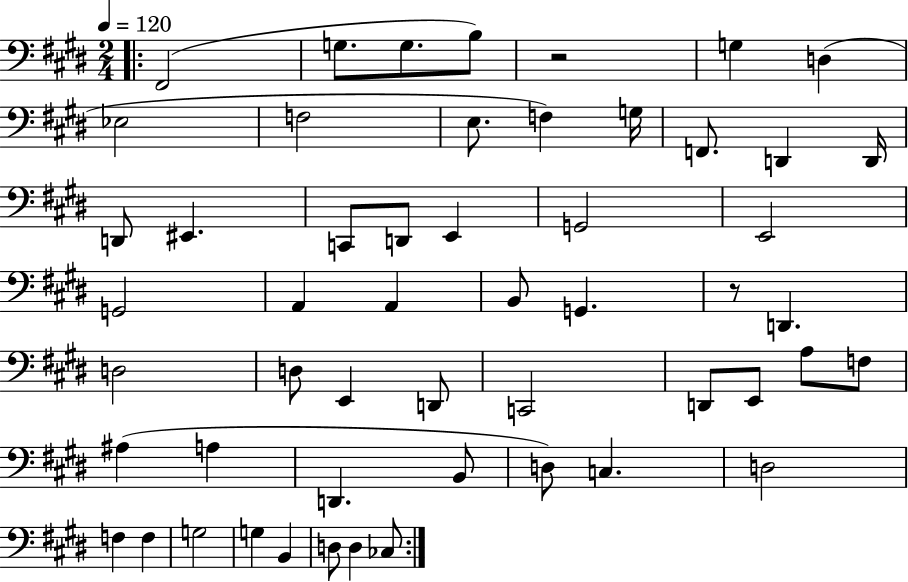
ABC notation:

X:1
T:
M:2/4
L:1/8
Q:1/4=120
K:E clef=bass
|: (F,,4 | =G,3/2 =G,3/2 B,) | z4 | =G,2 (=D,2 |
_E,4 | =F,4 | E,3/2 =F,2) =G,/2 | =F,,3/2 =D,,2 =D,,/2 |
=D,, ^E,,3 | =C,, =D,, E,,2 | =G,,4 | E,,4 |
=G,,4 | A,,2 A,,2 | B,, =G,,3 | z =D,,3 |
=D,4 | =D, E,,2 =D,, | =C,,4 | =D,, E,, A, =F, |
(^A,2 =A,2 | =D,,3 B,, | =D,) =C,3 | =D,4 |
=F,2 =F,2 | =G,4 | =G,2 B,,2 | =D, =D,2 _C, :|